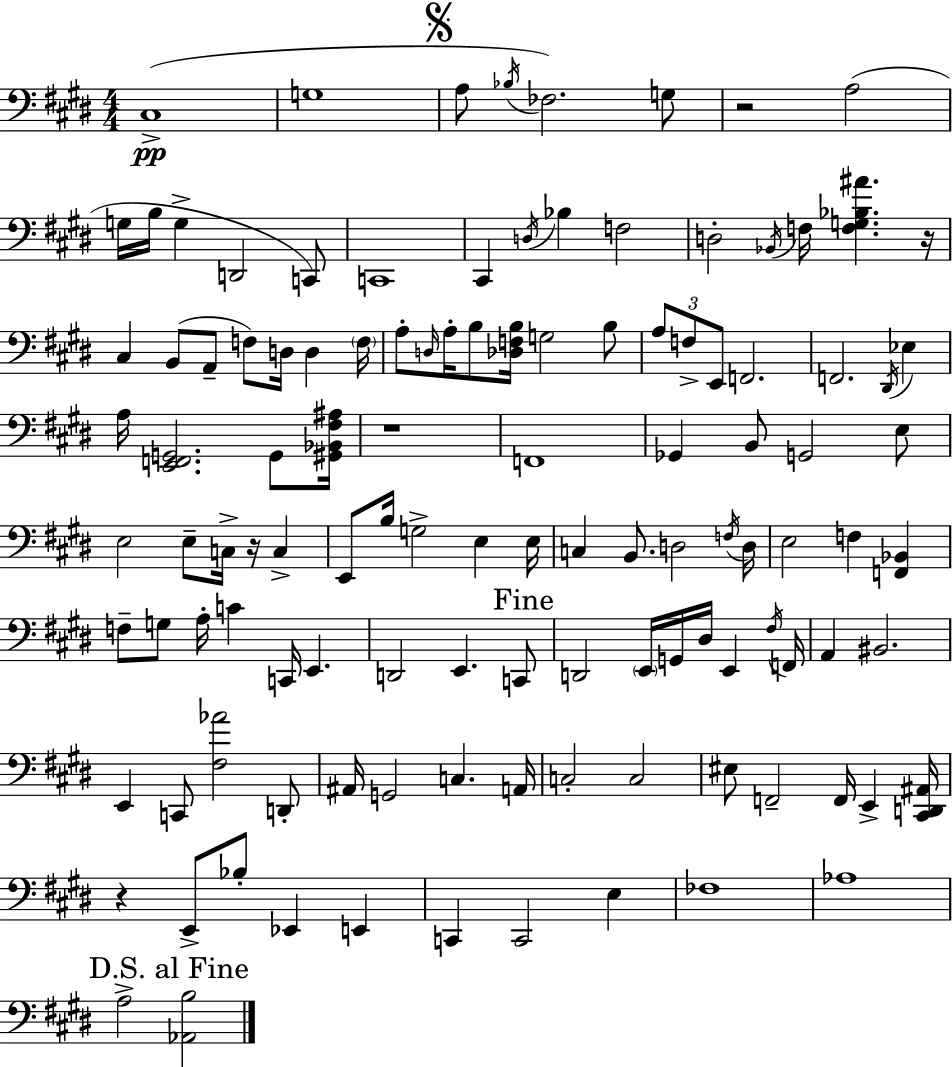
{
  \clef bass
  \numericTimeSignature
  \time 4/4
  \key e \major
  cis1->(\pp | g1 | \mark \markup { \musicglyph "scripts.segno" } a8 \acciaccatura { bes16 } fes2.) g8 | r2 a2( | \break g16 b16 g4-> d,2 c,8) | c,1 | cis,4 \acciaccatura { d16 } bes4 f2 | d2-. \acciaccatura { bes,16 } f16 <f g bes ais'>4. r16 | \break cis4 b,8( a,8-- f8) d16 d4 \parenthesize f16 | a8-. \grace { d16 } a16-. b8 <des f b>16 g2 b8 | \tuplet 3/2 { a8 f8-> e,8 } f,2. | f,2. \acciaccatura { dis,16 } ees4 | \break a16 <e, f, g,>2. g,8 <gis, bes, fis ais>16 | r1 | f,1 | ges,4 b,8 g,2 e8 | \break e2 e8-- c16-> r16 c4-> | e,8 b16 g2-> e4 e16 | c4 b,8. d2 \acciaccatura { f16 } d16 | e2 f4 <f, bes,>4 | \break f8-- g8 a16-. c'4 c,16 e,4. | d,2 e,4. c,8 | \once \override Score.RehearsalMark.break-visibility = #begin-of-line-invisible \once \override Score.RehearsalMark.self-alignment-X = #RIGHT \mark "Fine" d,2 \parenthesize e,16 g,16 dis16 e,4 \acciaccatura { fis16 } f,16 | a,4 bis,2. | \break e,4 c,8 <fis aes'>2 d,8-. | ais,16 g,2 c4. a,16 | c2-. c2 | eis8 f,2-- f,16 e,4-> <cis, d, ais,>16 | \break r4 e,8-> bes8-. ees,4 e,4 | c,4 c,2 e4 | fes1 | aes1 | \break a2-> <aes, b>2 | \once \override Score.RehearsalMark.break-visibility = #begin-of-line-invisible \once \override Score.RehearsalMark.self-alignment-X = #RIGHT \mark "D.S. al Fine" \bar "|."
}